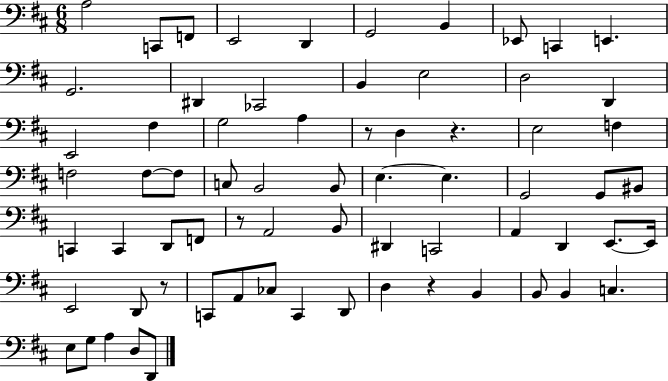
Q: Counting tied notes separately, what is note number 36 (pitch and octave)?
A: C2